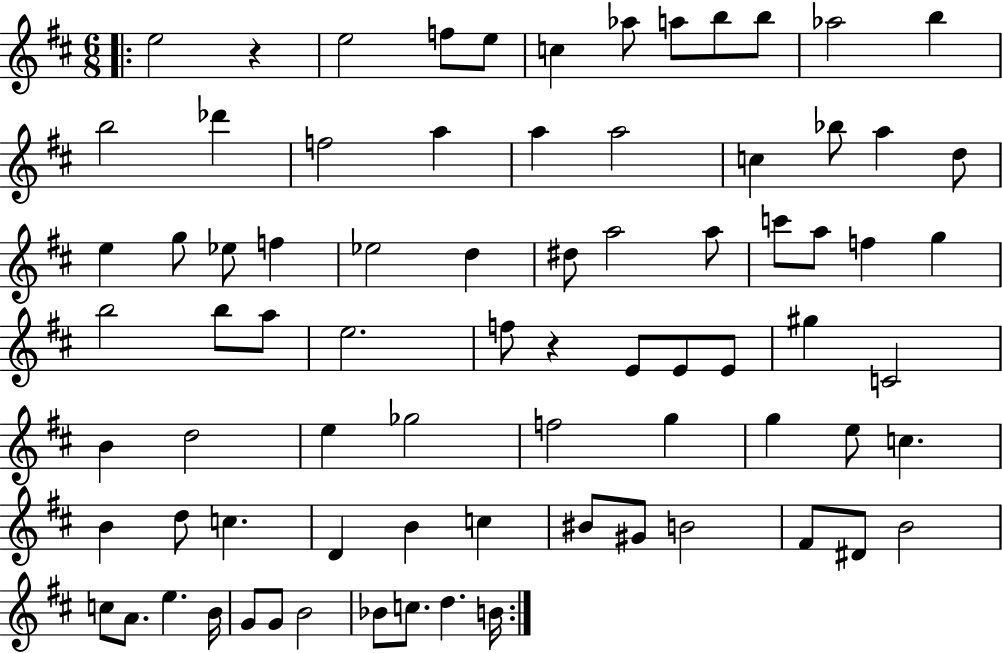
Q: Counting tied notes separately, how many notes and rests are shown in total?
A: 78